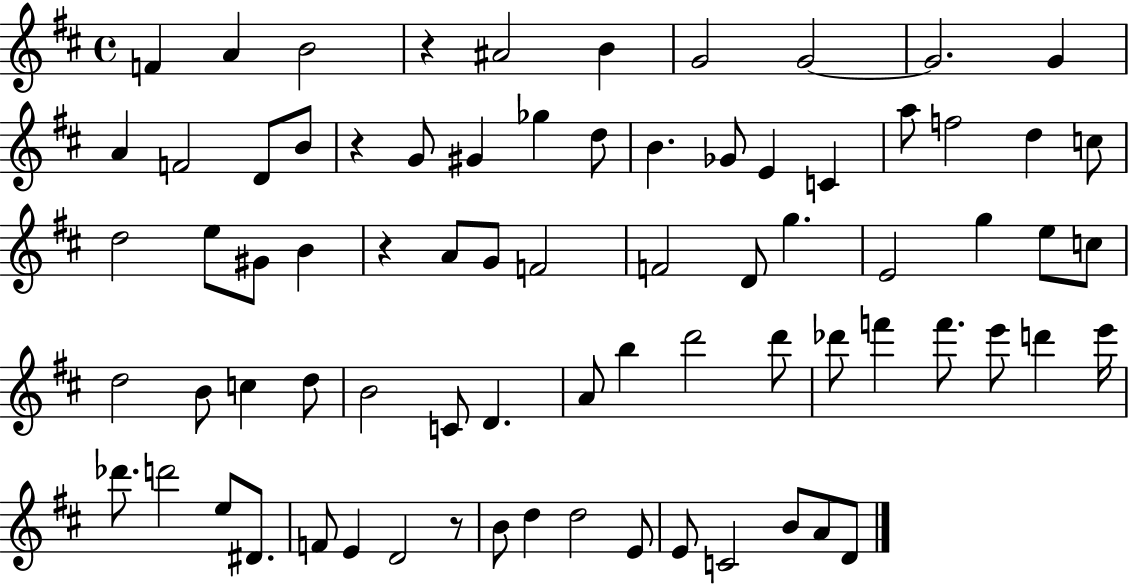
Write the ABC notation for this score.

X:1
T:
M:C
L:1/8
K:D
=F2 A2 B4 | z2 ^A4 B2 | G4 G4- | G6 G2 |
A2 =F4 D B | z2 G ^G2 _g2 d | B3 _G E2 =C2 | a =f4 d2 =c |
d4 e ^G B2 | z2 A G =F4 | =F4 D g3 | E4 g2 e =c |
d4 B =c2 d | B4 =C D3 | A b2 d'4 d' | _d' =f'2 =f'3/2 e' =d'2 e'/2 |
_d'3/2 =d'4 e ^D3/2 | =F E2 D4 z | B d2 d4 E | E =C4 B A D |]